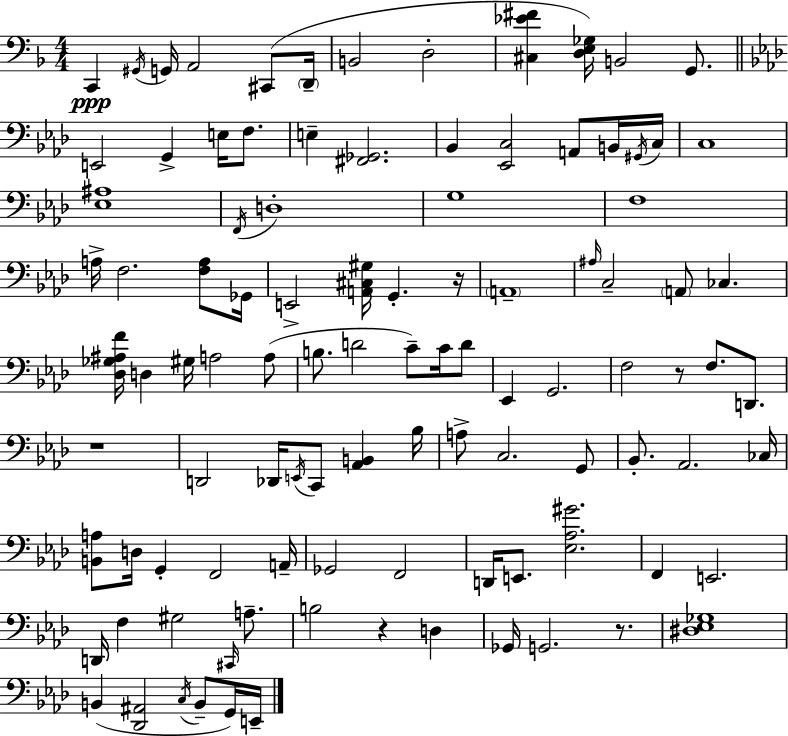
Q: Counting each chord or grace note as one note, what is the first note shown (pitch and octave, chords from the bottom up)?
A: C2